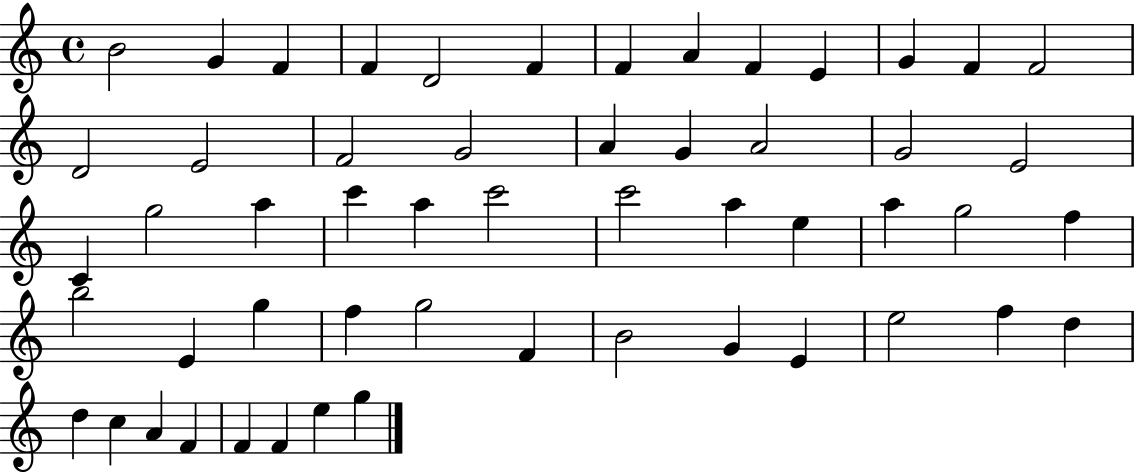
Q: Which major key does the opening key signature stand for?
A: C major